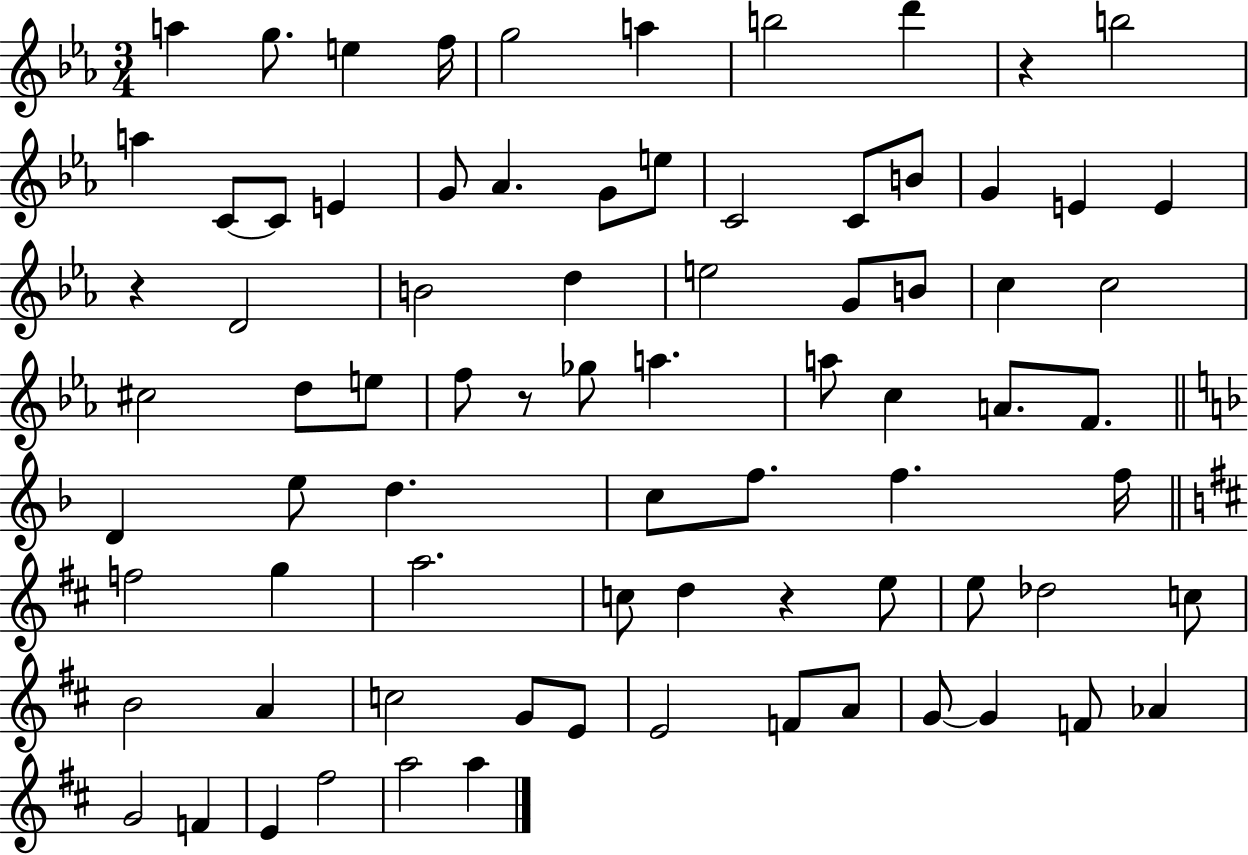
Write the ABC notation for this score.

X:1
T:
M:3/4
L:1/8
K:Eb
=a2 g3/2 =e2 f/2 | g4 =a2 | =b4 d'2 | z2 =b4 |
=a2 C- C =E2 | G A3 G =e | C4 C =B | G2 =E2 =E2 |
z2 D4 | =B4 d2 | =e4 G =B | c2 c4 |
^c4 d =e | f z _g =a3 | =a c2 =A3/2 F3/2 ||
K:F
D2 e d3 | c f3/2 f3 f/2 ||
K:D
=f4 g2 | a6 | =c d2 z2 e | e _d4 =c |
B4 A2 | =c4 G E | E4 =F A | G- G2 =F _A2 |
G4 =F2 | E2 f4 | a4 a2 |]